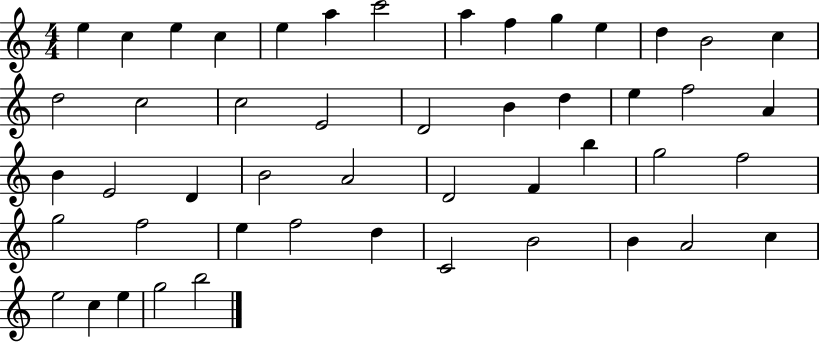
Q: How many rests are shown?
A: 0